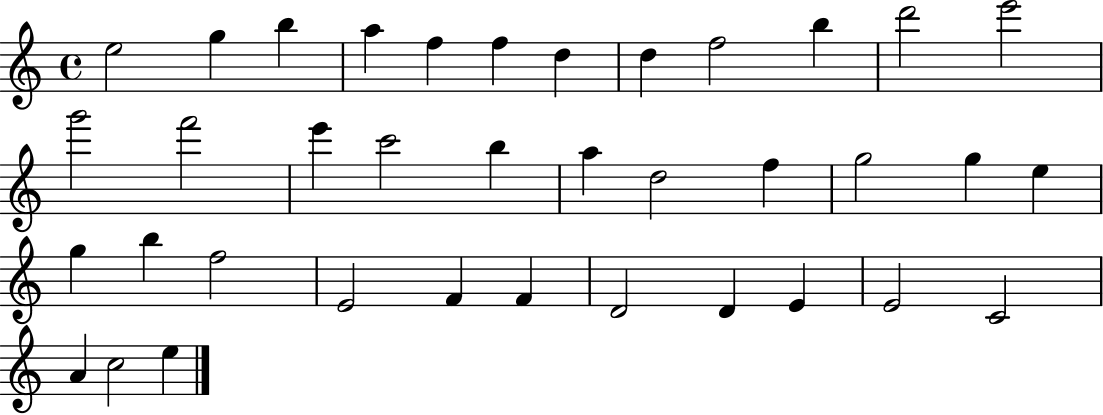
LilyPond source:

{
  \clef treble
  \time 4/4
  \defaultTimeSignature
  \key c \major
  e''2 g''4 b''4 | a''4 f''4 f''4 d''4 | d''4 f''2 b''4 | d'''2 e'''2 | \break g'''2 f'''2 | e'''4 c'''2 b''4 | a''4 d''2 f''4 | g''2 g''4 e''4 | \break g''4 b''4 f''2 | e'2 f'4 f'4 | d'2 d'4 e'4 | e'2 c'2 | \break a'4 c''2 e''4 | \bar "|."
}